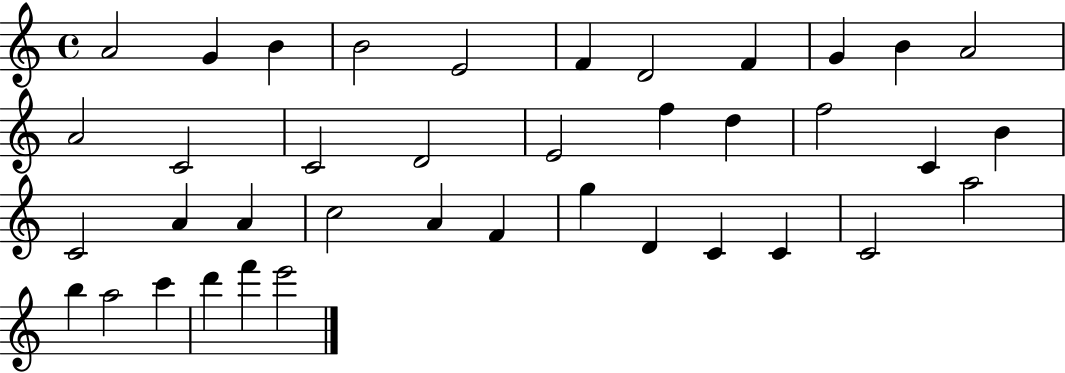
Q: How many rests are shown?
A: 0